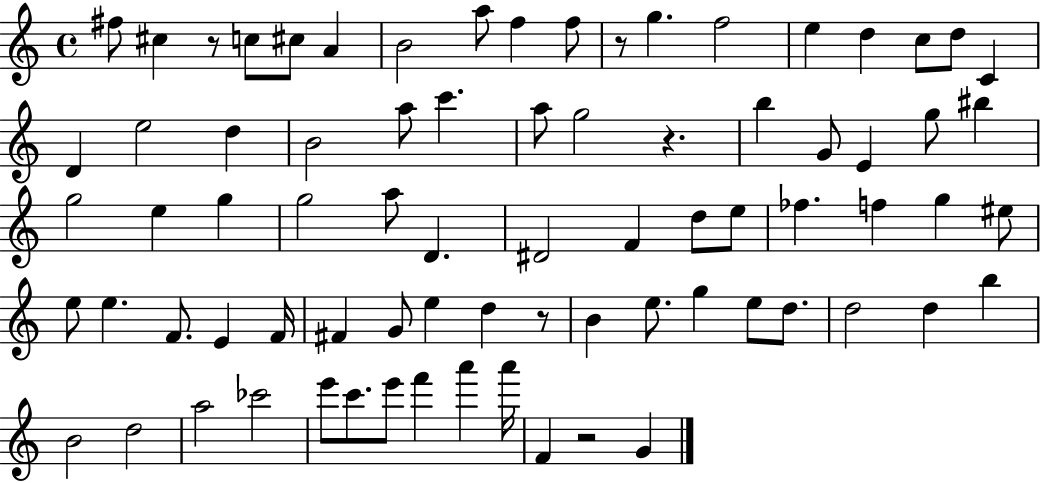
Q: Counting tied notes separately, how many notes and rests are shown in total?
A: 77